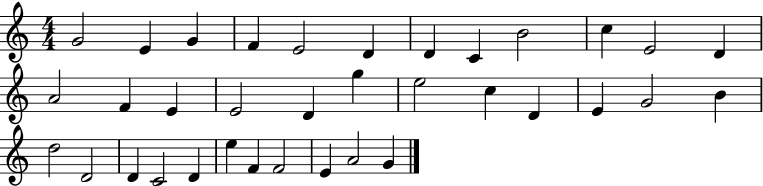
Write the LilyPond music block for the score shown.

{
  \clef treble
  \numericTimeSignature
  \time 4/4
  \key c \major
  g'2 e'4 g'4 | f'4 e'2 d'4 | d'4 c'4 b'2 | c''4 e'2 d'4 | \break a'2 f'4 e'4 | e'2 d'4 g''4 | e''2 c''4 d'4 | e'4 g'2 b'4 | \break d''2 d'2 | d'4 c'2 d'4 | e''4 f'4 f'2 | e'4 a'2 g'4 | \break \bar "|."
}